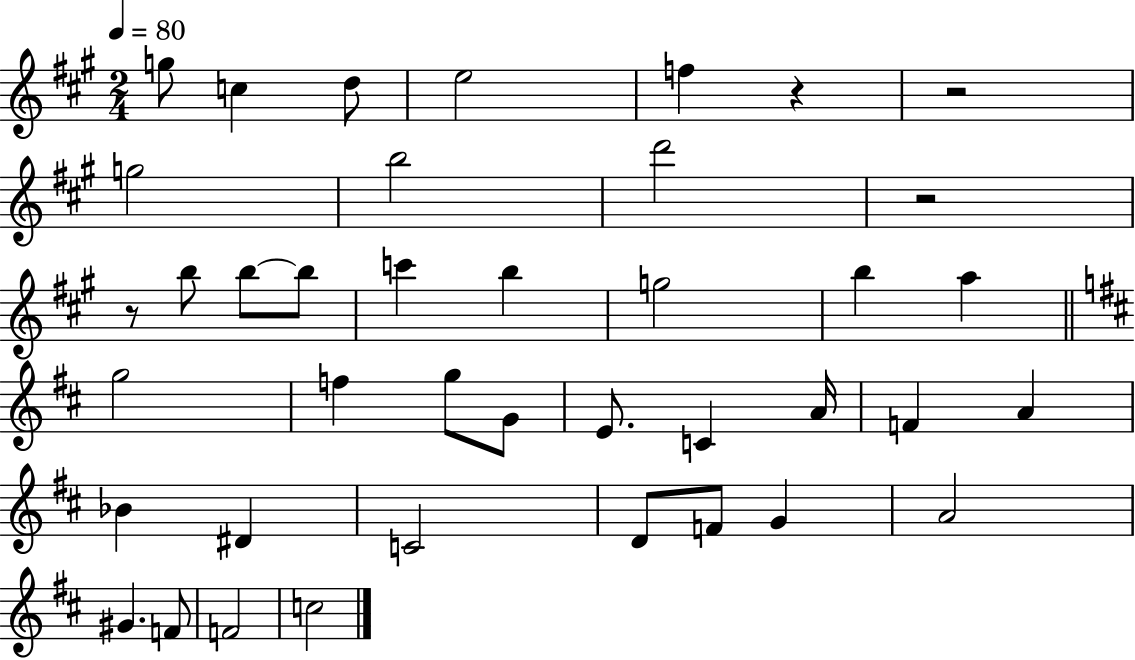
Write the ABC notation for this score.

X:1
T:
M:2/4
L:1/8
Q:1/4=80
K:A
=g =c2 d | e4 | =f2 z2 | z4 |
=g4 | b4 | d'4 | z4 |
z b b- b | =c'2 b2 | =g4 | b2 a2 ||
K:D
g4 | =f2 g G | E3/2 =C2 A/2 | =F2 A2 |
_B2 ^D2 | =C4 | D =F G2 | A4 |
^G3 =F | =F4 | =c4 |]